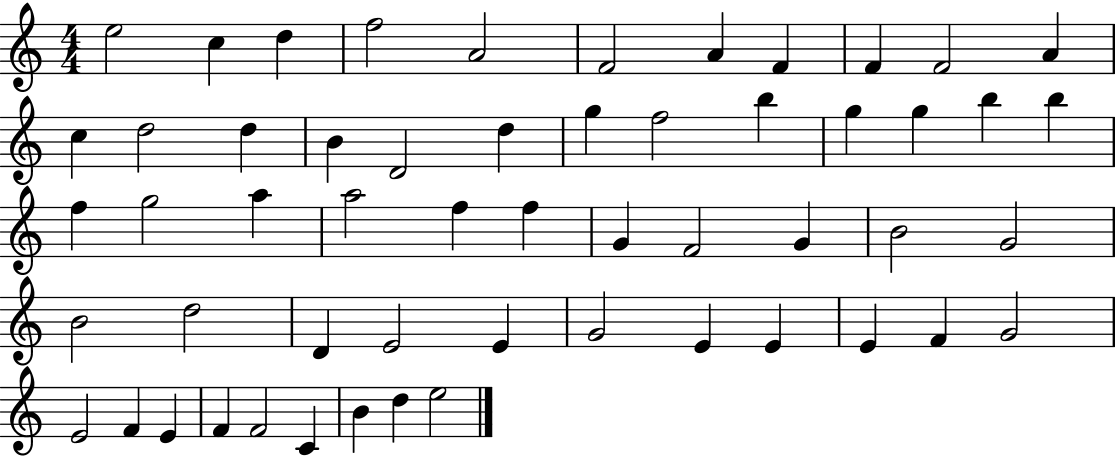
X:1
T:
M:4/4
L:1/8
K:C
e4 c2 d2 | f4 A4 | F4 A2 F2 | F2 F4 A2 |
c2 d4 d2 | B2 D4 d2 | g2 f4 b2 | g2 g2 b2 b2 |
f2 g4 a2 | a4 f2 f2 | G2 F4 G2 | B4 G4 |
B4 d4 | D2 E4 E2 | G4 E2 E2 | E2 F2 G4 |
E4 F2 E2 | F2 F4 C2 | B2 d2 e4 |]